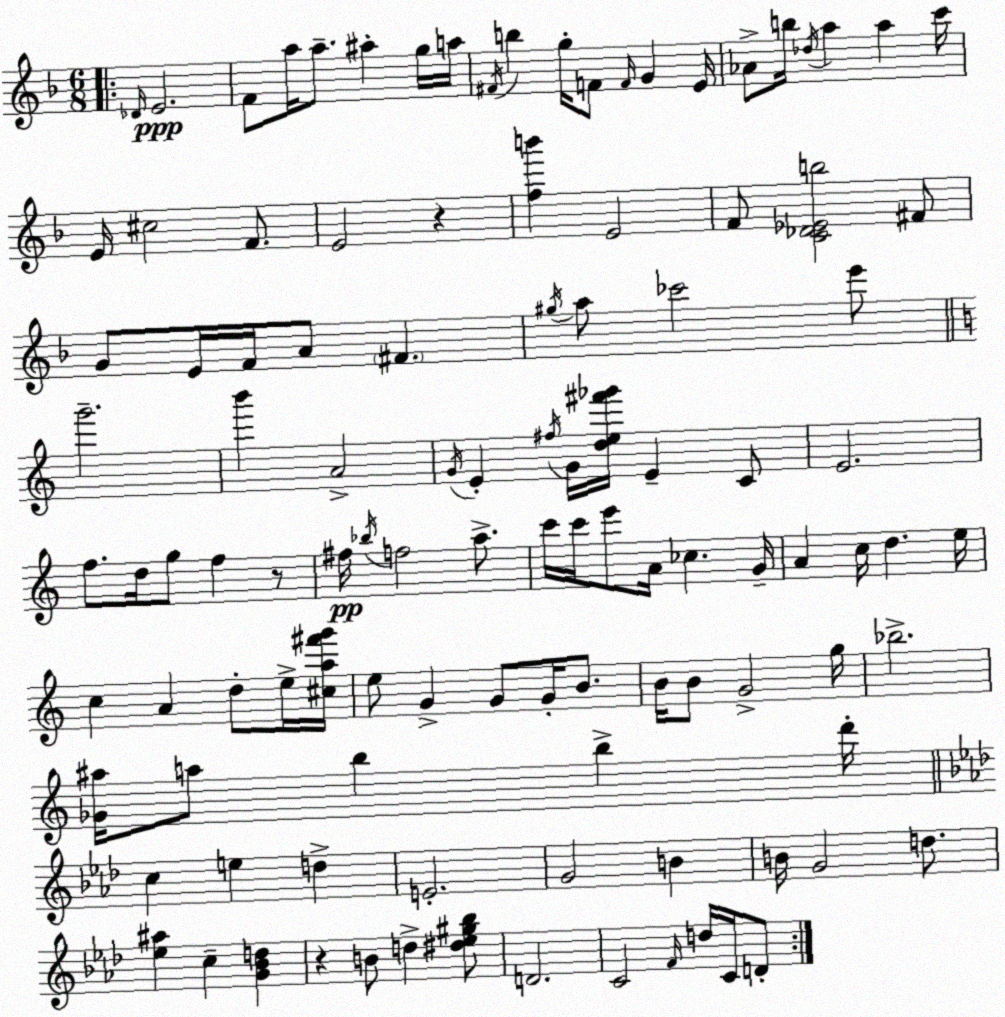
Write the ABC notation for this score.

X:1
T:
M:6/8
L:1/8
K:Dm
|: {_D/2} !ppp!E6 | F a/2 !tenuto!a3/2 .^a2 g/2 =a/2 | {/^F/2} =b2 .g/2 =F {=F/2} G2 E/2 | !accent!_A =b/2 {/_d/2} =a2 =a2 c'/2 |
E/2 ^c4 F3/2 | E4 z2 | [f=b']2 E4 | F [C_D_E=b]4 ^F |
G E/2 F/2 A ^F3 | {/^g/2} a _c'4 e' ||
K:C
!tenuto!g'6 | b'2 !accent!A4 | {/G/2} .E2 {/^f/2} G/2 [de^f'_g']/2 !tenuto!E2 C | E6 |
f3/2 d/2 g f2 z | !pp!^f/2 {/_b/2} =f4 !accent!a3/2 | c'/2 c'/2 e' A/2 _c3 !tenuto!G/2 | A2 c/2 d3 e/2 |
c2 A2 .d !accent!e/2 [^ca^f'g']/2 | e !accent!G2 G .G/2 B3/2 | B/2 B !accent!G4 g/2 | !accent!_b6 |
[_G^a]/2 =a b2 !accent!b2 .d'/2 ||
K:Fm
c2 =e2 !accent!=d2 | .=E6 | G4 =B2 | =B/2 G4 =d3/2 |
[e^a]2 !tenuto!c2 [GB=d]2 | z2 =B !accent!=d2 [^de^g_b] | =D6 | C4 {F/2} =d/2 C/2 .=D :|